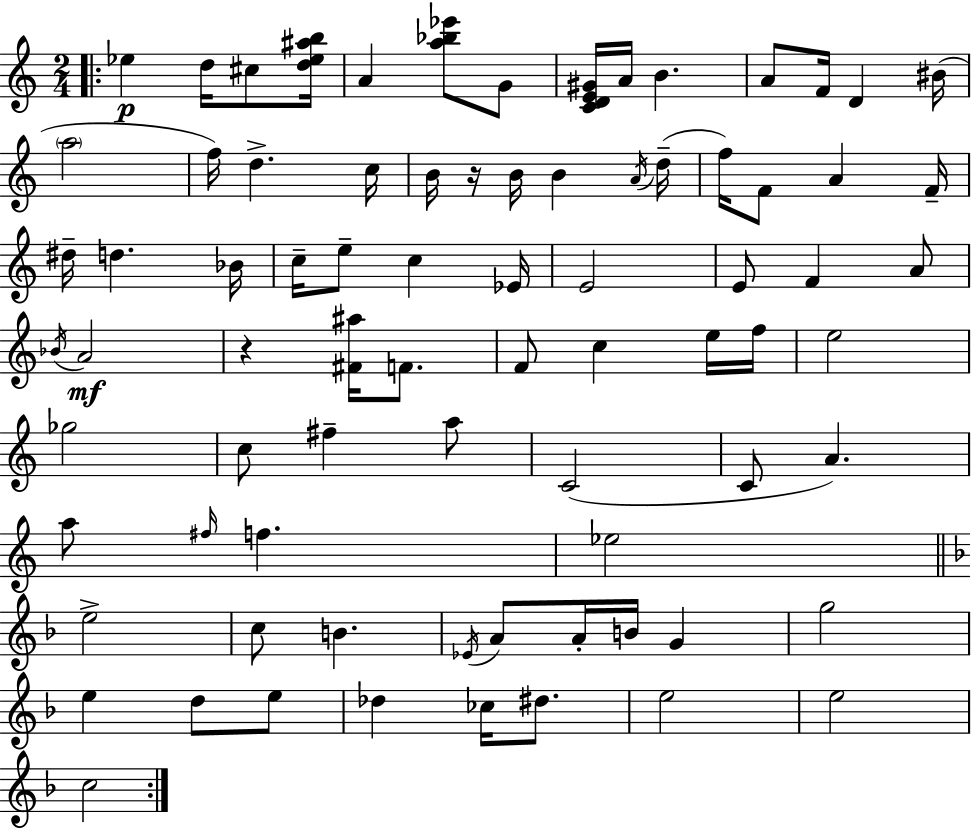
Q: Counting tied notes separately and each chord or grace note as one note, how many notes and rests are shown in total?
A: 78